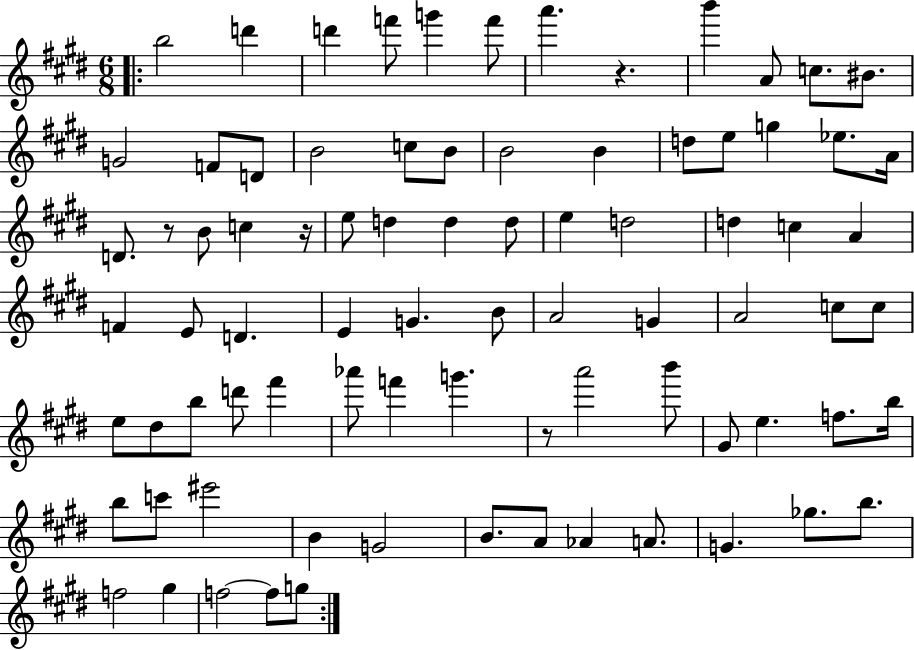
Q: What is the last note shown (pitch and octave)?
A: G5